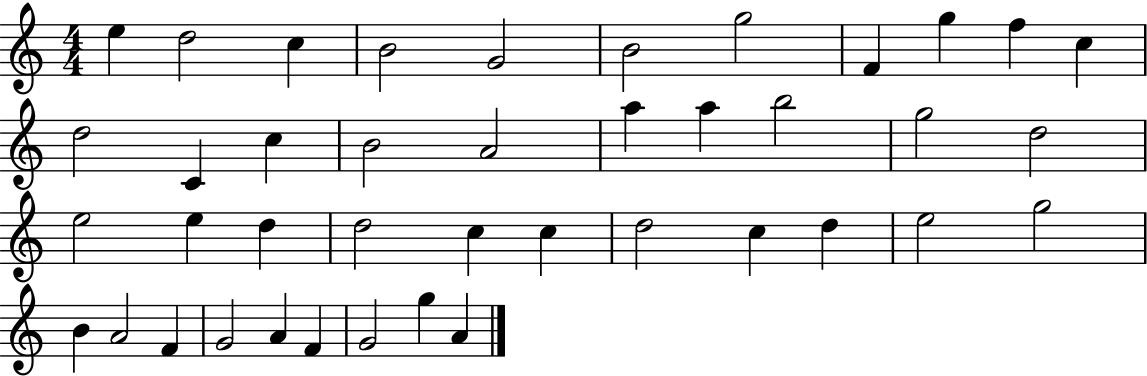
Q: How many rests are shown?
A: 0